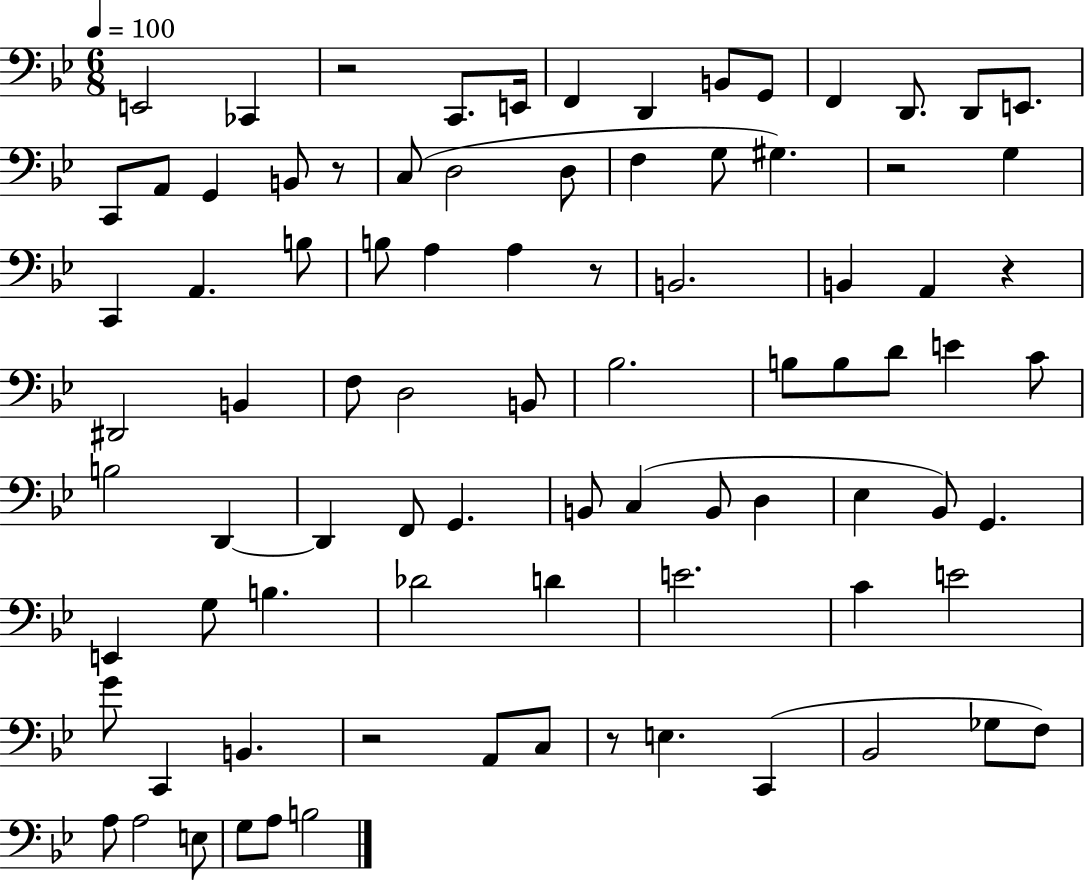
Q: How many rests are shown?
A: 7